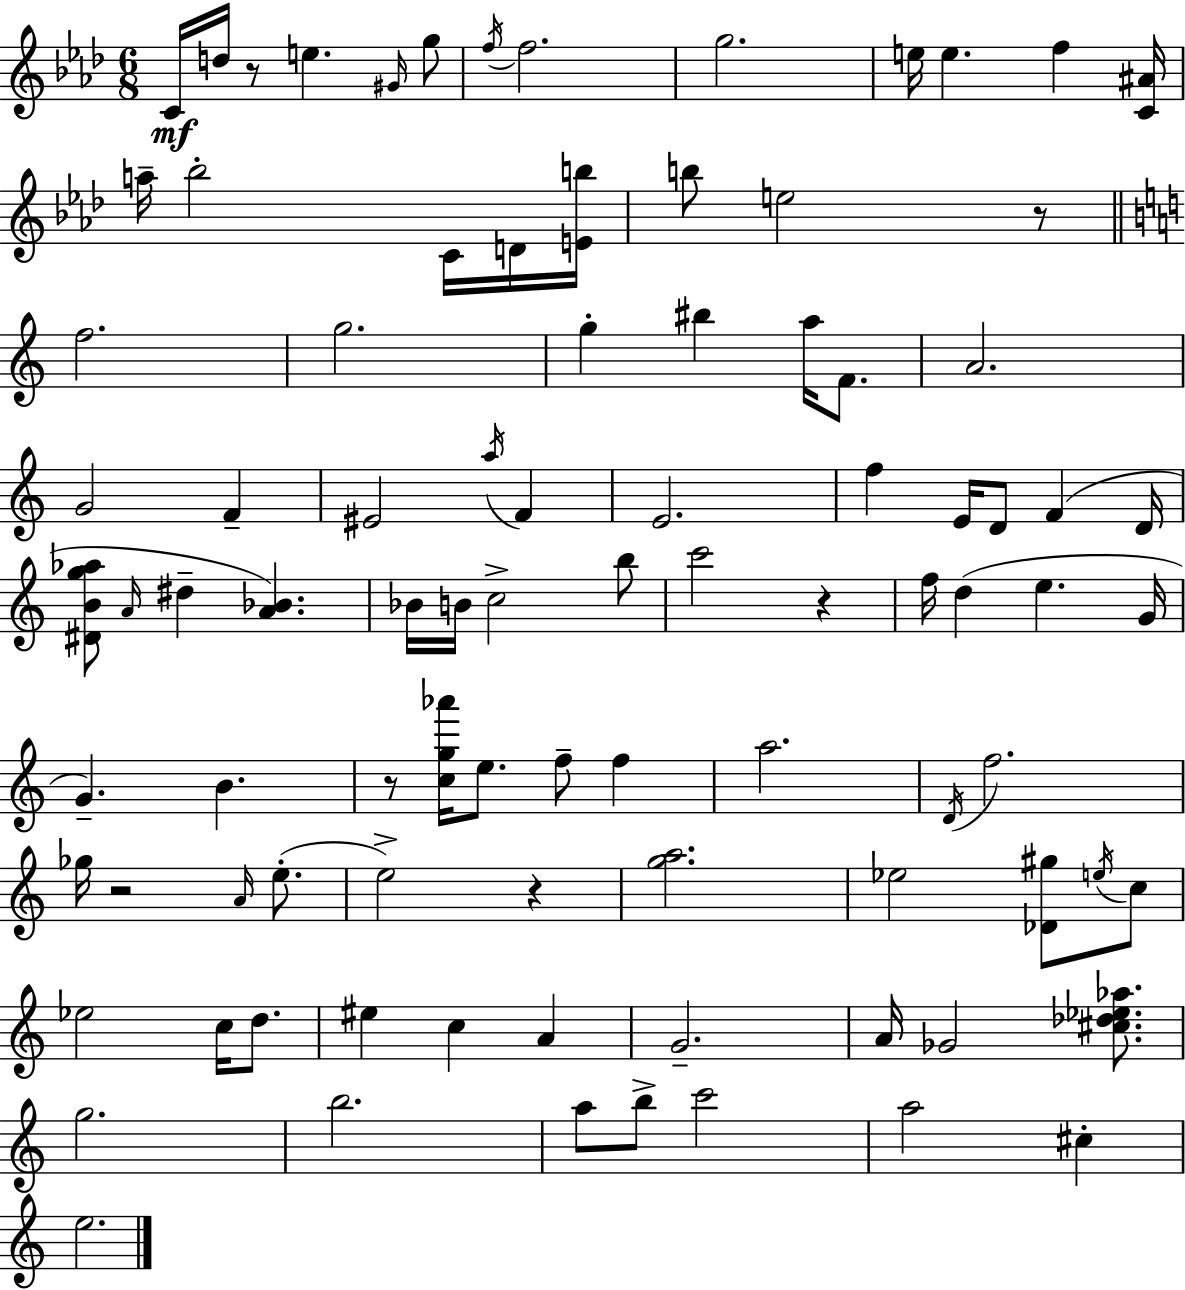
{
  \clef treble
  \numericTimeSignature
  \time 6/8
  \key f \minor
  c'16\mf d''16 r8 e''4. \grace { gis'16 } g''8 | \acciaccatura { f''16 } f''2. | g''2. | e''16 e''4. f''4 <c' ais'>16 | \break a''16-- bes''2-. c'16 d'16 <e' b''>16 | b''8 e''2 r8 | \bar "||" \break \key c \major f''2. | g''2. | g''4-. bis''4 a''16 f'8. | a'2. | \break g'2 f'4-- | eis'2 \acciaccatura { a''16 } f'4 | e'2. | f''4 e'16 d'8 f'4( d'16 | \break <dis' b' g'' aes''>8 \grace { a'16 } dis''4-- <a' bes'>4.) | bes'16 b'16 c''2-> b''8 | c'''2 r4 | f''16 d''4( e''4. g'16 | \break g'4.--) b'4. | r8 <c'' g'' aes'''>16 e''8. f''8-- f''4 | a''2. | \acciaccatura { d'16 } f''2. | \break ges''16 r2 \grace { a'16 }( e''8.-. | e''2->) r4 | <g'' a''>2. | ees''2 <des' gis''>8 \acciaccatura { e''16 } c''8 | \break ees''2 c''16 d''8. | eis''4 c''4 a'4 | g'2.-- | a'16 ges'2 <cis'' des'' ees'' aes''>8. | \break g''2. | b''2. | a''8 b''8-> c'''2 | a''2 cis''4-. | \break e''2. | \bar "|."
}